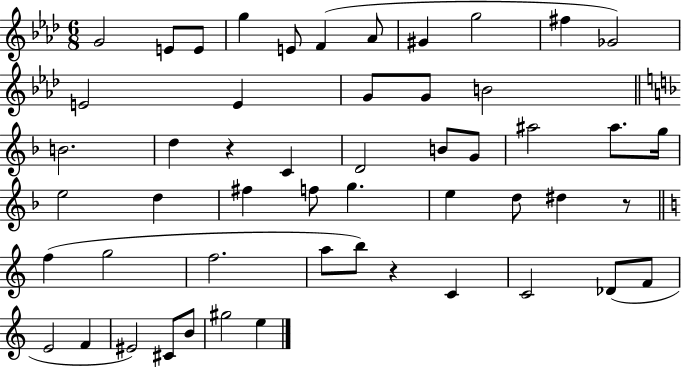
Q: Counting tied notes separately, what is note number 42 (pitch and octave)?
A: F4